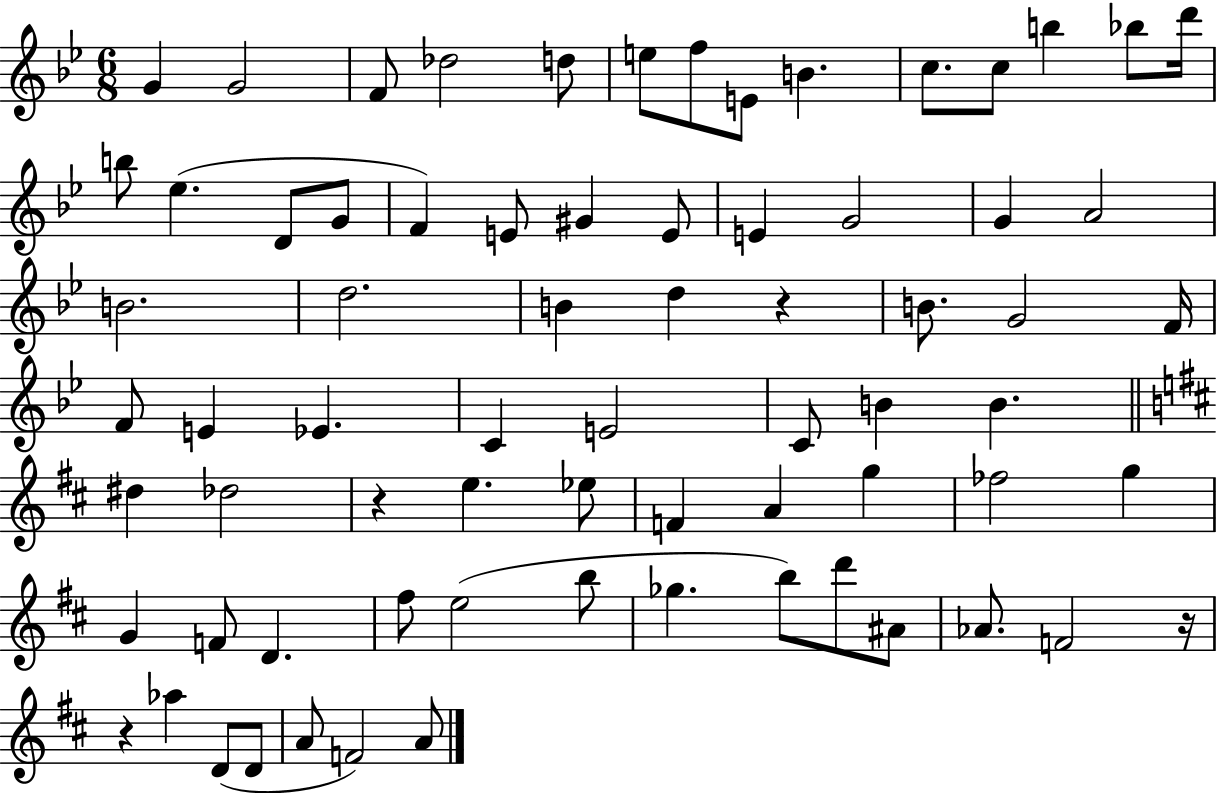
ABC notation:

X:1
T:
M:6/8
L:1/8
K:Bb
G2 G4 | F _d4 =d | =e f =E =B3 | c3/2 c =b2 _b d'/2 |
=b (e3 D G | F2) =E ^G2 =E | =E2 G4 | G2 A4 |
=B6 | d6 | =B2 d2 z2 | =B3/2 G4 F/2 |
F =E2 _E3 | C2 =E4 | C =B2 =B3 ||
K:Bm
^d2 _d4 | z2 e3 _e | =F2 A2 g2 | _f4 g2 |
G2 =F D3 | f (e4 b | _g3 b) d' ^A | _A3/2 =F4 z/2 |
z2 _a2 (D D | A =F4) A |]